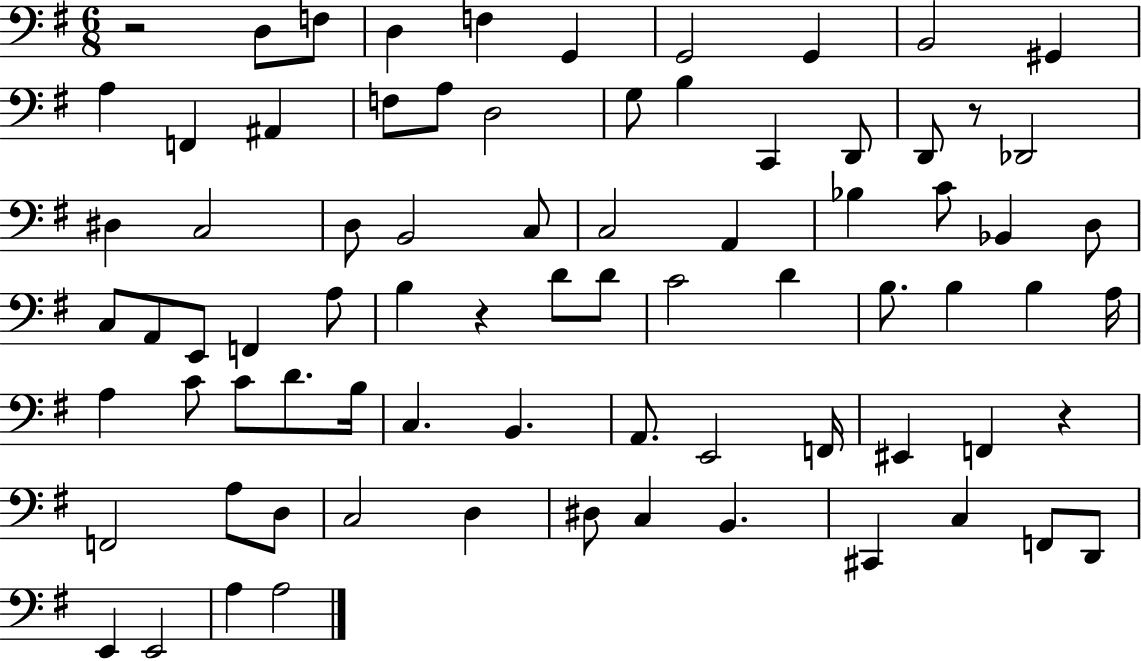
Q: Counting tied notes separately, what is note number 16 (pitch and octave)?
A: G3